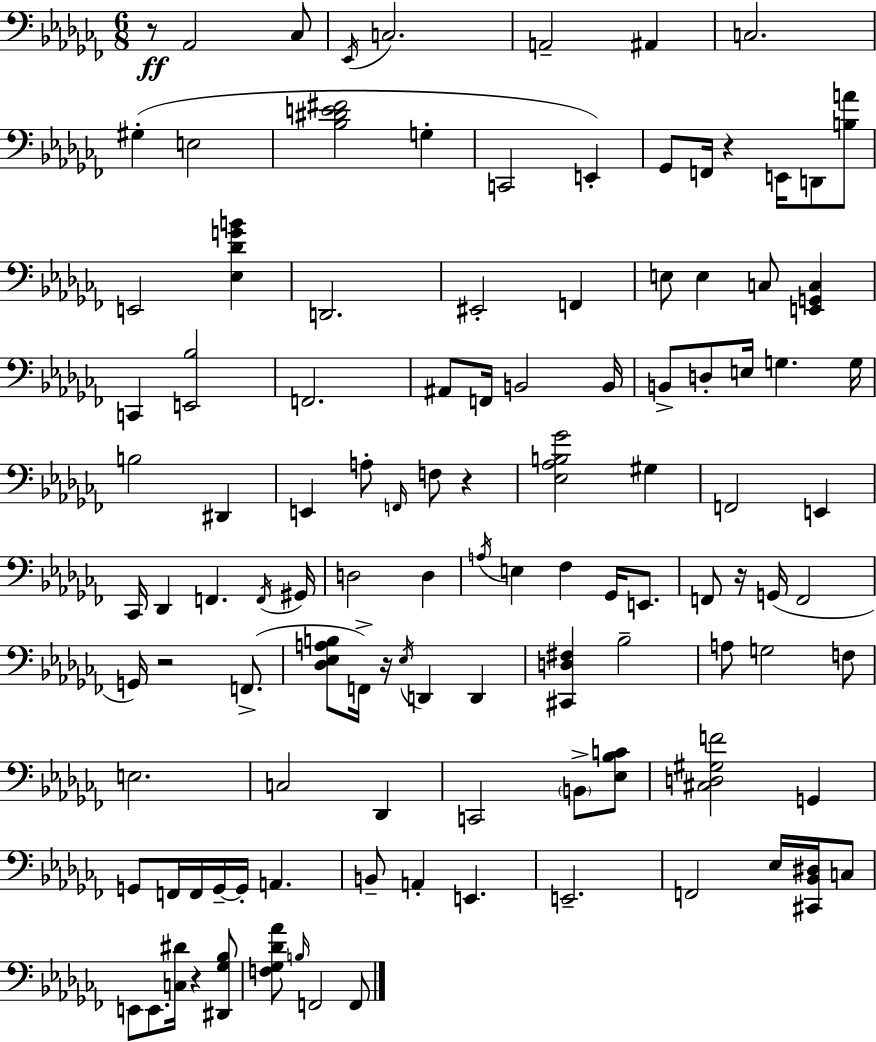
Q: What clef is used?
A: bass